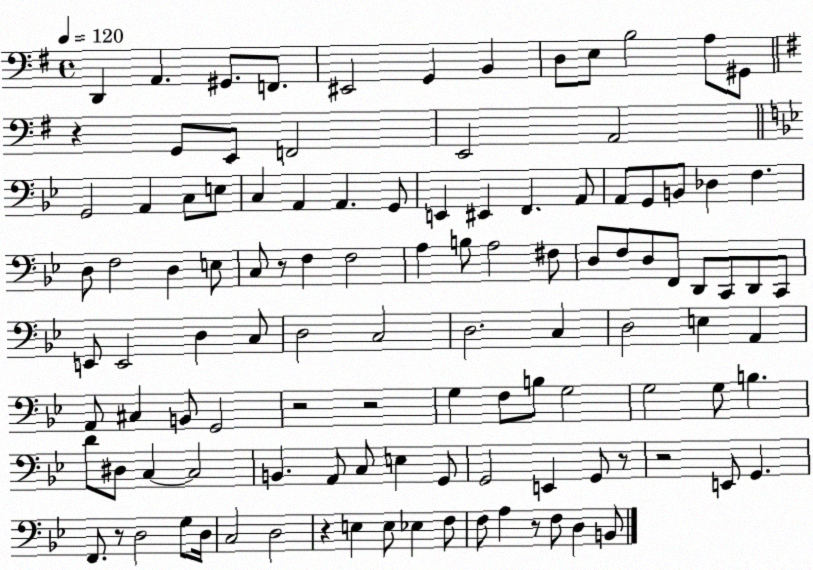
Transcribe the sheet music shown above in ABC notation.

X:1
T:
M:C
L:1/8
Q:1/4=120
K:G clef=bass
D,,2 A,,3 ^G,,3/2 =F,,3/2 | ^E,,4 G,,2 B,,2 | D, E, B,4 A, ^G,, ||
K:G clef=bass
z2 G,, E,, =F,,4 | E,,4 A,,4 ||
K:Bb clef=bass
G,,4 A,,2 C, =E, | C,2 A,,2 A,,3 G,, | =E,,2 ^E,,2 F,,3 A,, | A,, G,, =B,, _D,2 F,3 |
D, F,4 D,2 =E, | C, z F,2 F,4 | A,2 =B, A,4 ^F, | D, F, D, F,, D,, C,, D,, C,, |
=E,, =E,,4 D,2 C, | D,4 C,4 | D,6 C,2 | D,4 =E,2 A,,2 |
A,, ^C,2 =B,, G,,4 | z4 z4 | G,2 F, =B, G,4 | G,4 G, =B,3 |
D ^D, C,2- C,4 | =B,,3 A,, C, =E,2 G,, | G,,4 =E,,2 G,, z | z4 =E,, G,,3 |
F,,3/2 z D,4 G, D,/2 | C,4 D,4 | z2 =E,2 =E, _E,2 F, | F, A,2 z F, D,2 =B,, |]